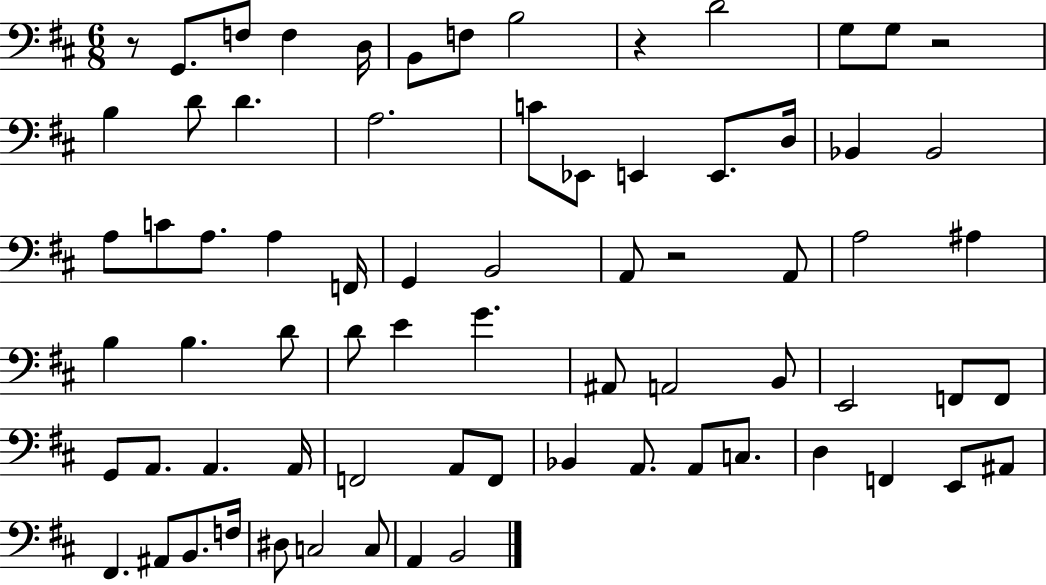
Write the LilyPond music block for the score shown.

{
  \clef bass
  \numericTimeSignature
  \time 6/8
  \key d \major
  r8 g,8. f8 f4 d16 | b,8 f8 b2 | r4 d'2 | g8 g8 r2 | \break b4 d'8 d'4. | a2. | c'8 ees,8 e,4 e,8. d16 | bes,4 bes,2 | \break a8 c'8 a8. a4 f,16 | g,4 b,2 | a,8 r2 a,8 | a2 ais4 | \break b4 b4. d'8 | d'8 e'4 g'4. | ais,8 a,2 b,8 | e,2 f,8 f,8 | \break g,8 a,8. a,4. a,16 | f,2 a,8 f,8 | bes,4 a,8. a,8 c8. | d4 f,4 e,8 ais,8 | \break fis,4. ais,8 b,8. f16 | dis8 c2 c8 | a,4 b,2 | \bar "|."
}